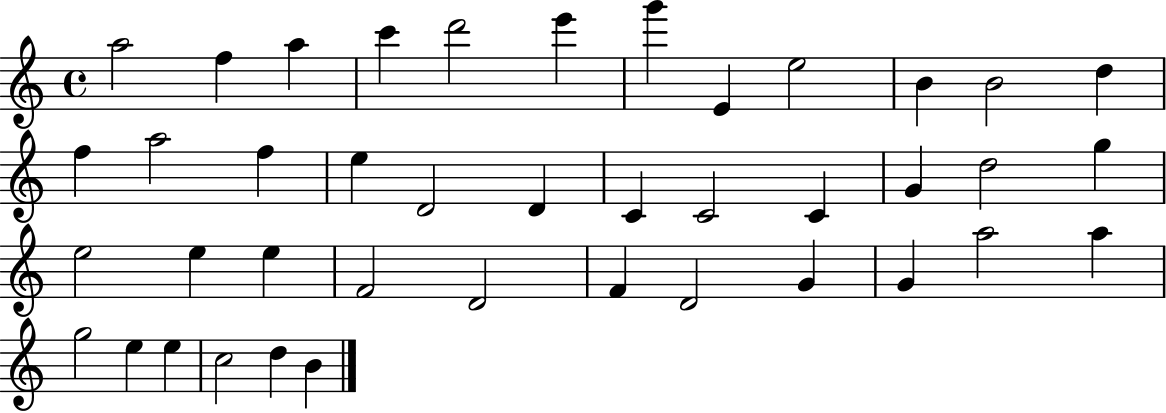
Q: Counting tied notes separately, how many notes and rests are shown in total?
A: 41